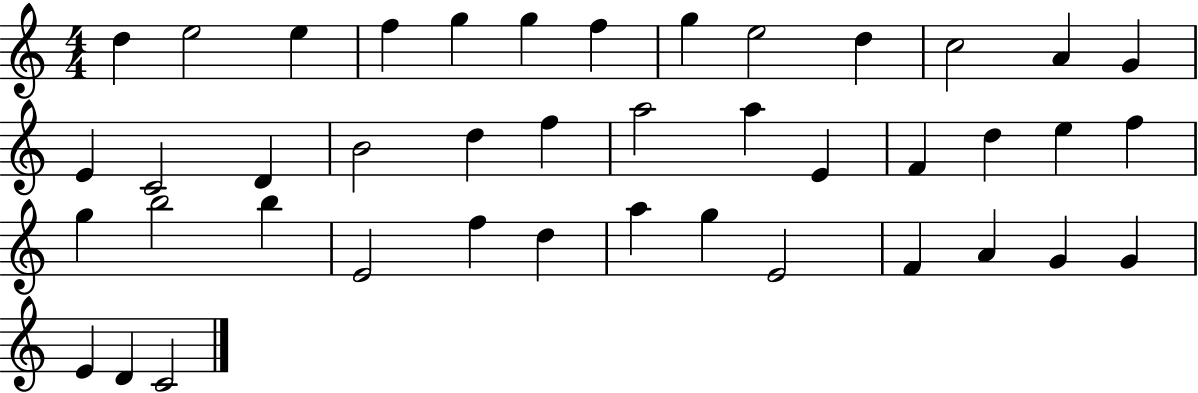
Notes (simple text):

D5/q E5/h E5/q F5/q G5/q G5/q F5/q G5/q E5/h D5/q C5/h A4/q G4/q E4/q C4/h D4/q B4/h D5/q F5/q A5/h A5/q E4/q F4/q D5/q E5/q F5/q G5/q B5/h B5/q E4/h F5/q D5/q A5/q G5/q E4/h F4/q A4/q G4/q G4/q E4/q D4/q C4/h